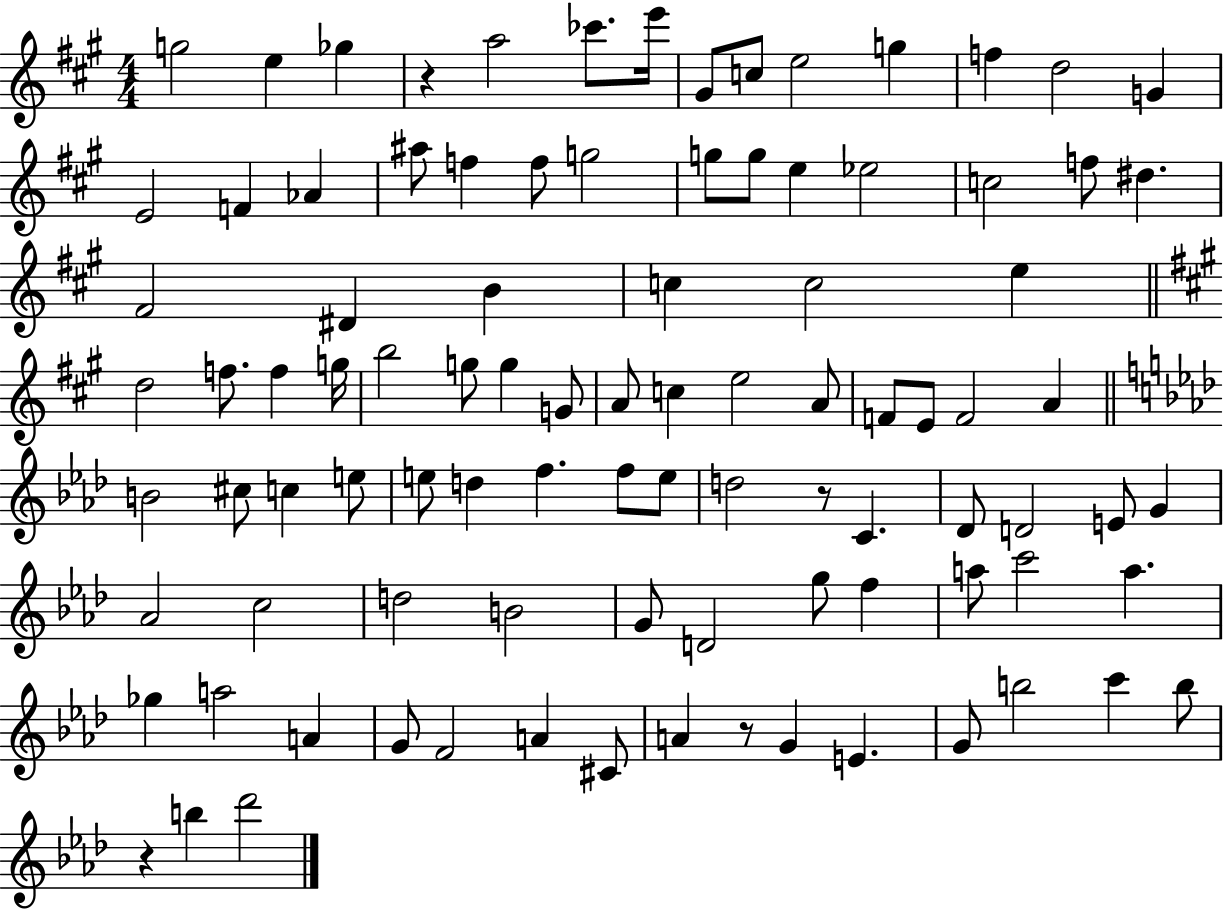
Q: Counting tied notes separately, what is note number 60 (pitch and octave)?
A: C4